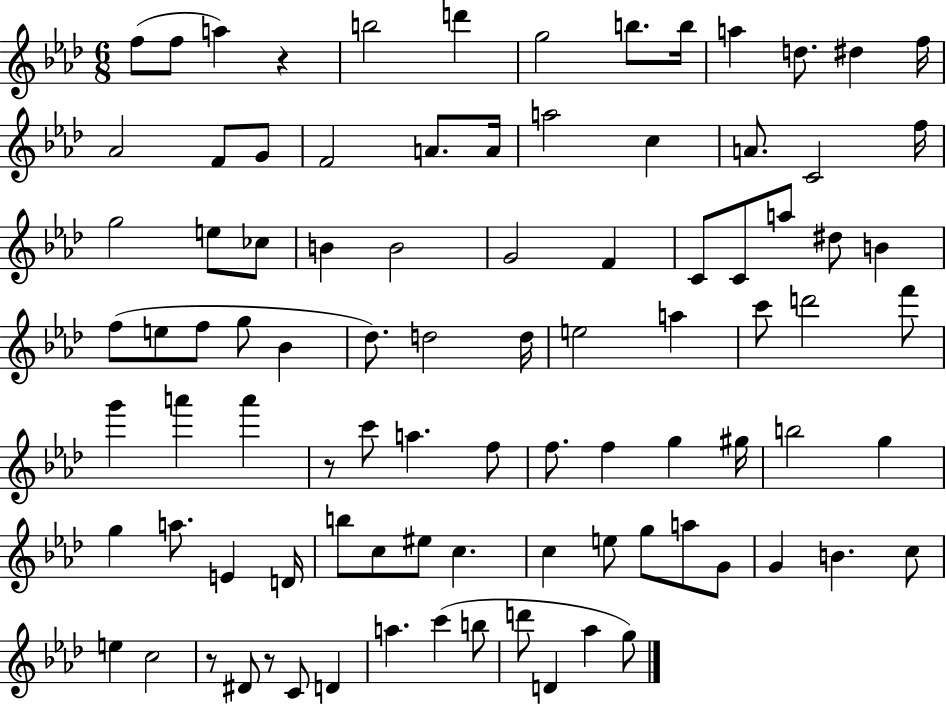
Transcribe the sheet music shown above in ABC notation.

X:1
T:
M:6/8
L:1/8
K:Ab
(f f =a2) z2 | =b4 =d'2 | g4 =b3/2 =b/2 | =a2 =d3/2 ^d2 f/2 |
A4 F G | F4 =A3/2 =A/2 | =a4 c2 | =A3/2 C4 f/2 |
g4 =e _c | =B2 =B4 | G4 F2 | C C =a ^d =B2 |
(f =e f g B2 | d3/2) =d4 =d/2 | =e4 =a2 | c' =d'4 f' |
g'2 =a'2 =a'2 | z c' =a3 f | f3/2 f2 g2 ^g/2 | =b4 g2 |
g2 =a3/2 =E2 =D/2 | =b c ^e c3 | c2 =e g =a G | G2 =B3 c |
=e2 c4 | z ^D z C =D2 | =a3 (c'2 =b | =d' =D2 a2 g) |]